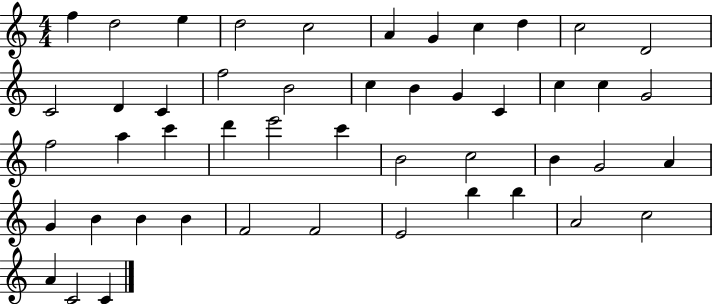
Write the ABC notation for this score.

X:1
T:
M:4/4
L:1/8
K:C
f2 d4 e2 | d4 c4 | A2 G2 c2 d2 | c4 D4 |
C4 D2 C2 | f4 B4 | c2 B2 G2 C2 | c2 c2 G4 |
f4 a2 c'2 | d'2 e'4 c'2 | B4 c4 | B2 G4 A2 |
G2 B2 B2 B2 | F4 F4 | E4 b2 b2 | A4 c4 |
A2 C4 C2 |]